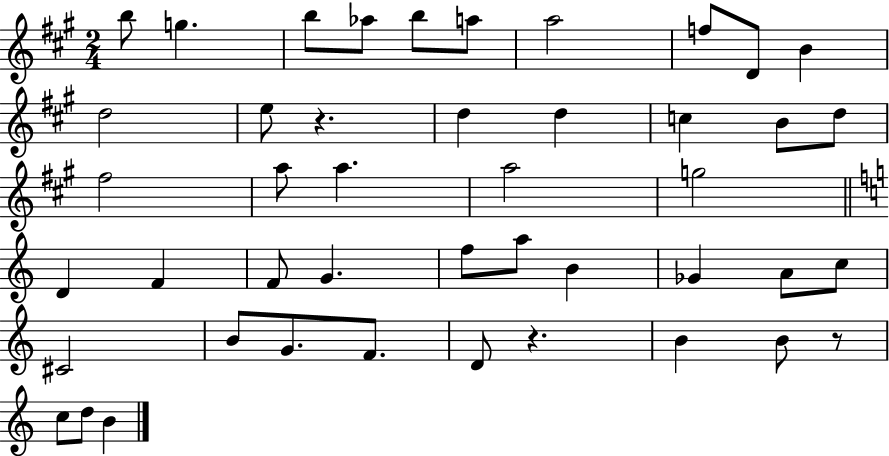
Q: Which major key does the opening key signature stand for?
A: A major